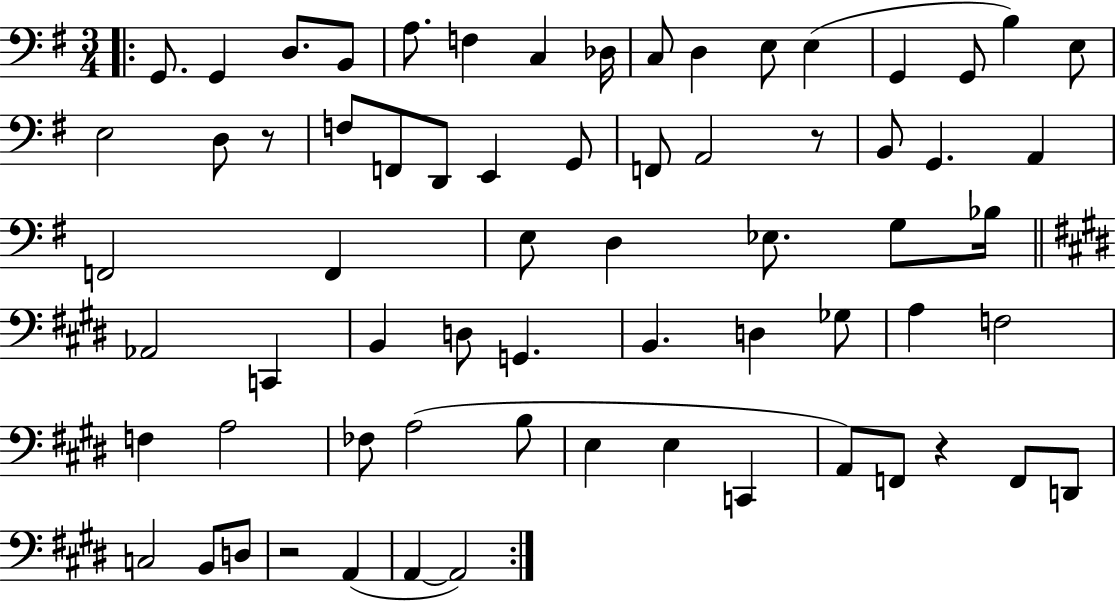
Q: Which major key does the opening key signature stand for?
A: G major